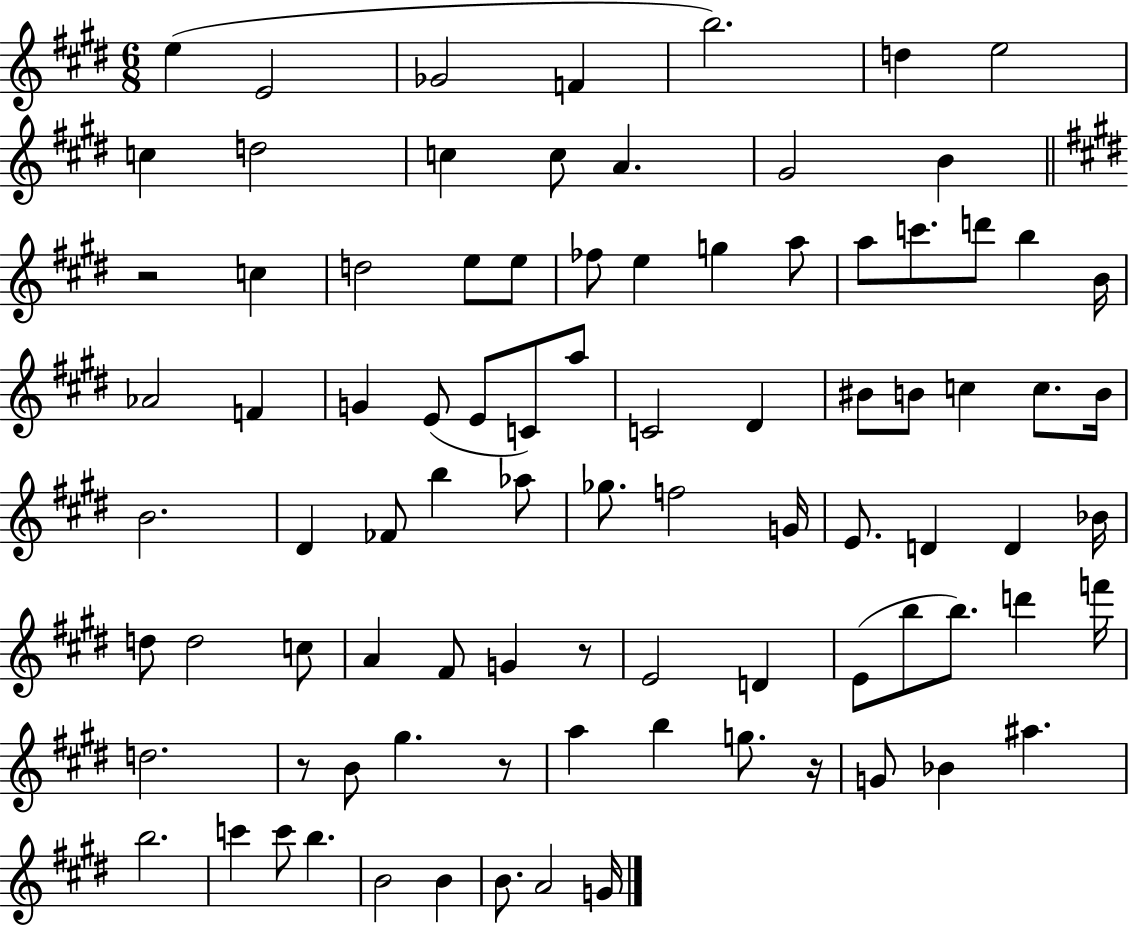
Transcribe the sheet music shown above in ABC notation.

X:1
T:
M:6/8
L:1/8
K:E
(e2 E4 | _G4 =F2 | b6) | =d2 e4 |
=c2 =d4 | =c2 =c A3 | G4 B2 ||
K:E
z4 =c2 | =d4 e e | _f e2 =g2 a | a =c'3/2 =d' b2 B/2 |
_A4 =F2 | =G2 (E E =C) a | =C4 D2 | ^B =B =c2 =c3/2 =B/2 |
B6 | D2 _F b2 _a | _g3/2 =f4 =G/2 | E3/2 =D2 =D2 _B/2 |
=d =d4 =c | A2 F =G2 z | E4 =D2 | (E b b3/2) =d'2 =f'/2 |
=d6 | z B g3 z | a2 b2 =g3/2 z/2 | =G _B2 ^a3 |
b6 | =c'2 =c' b3 | B4 B2 | B3/2 A4 =G/2 |]